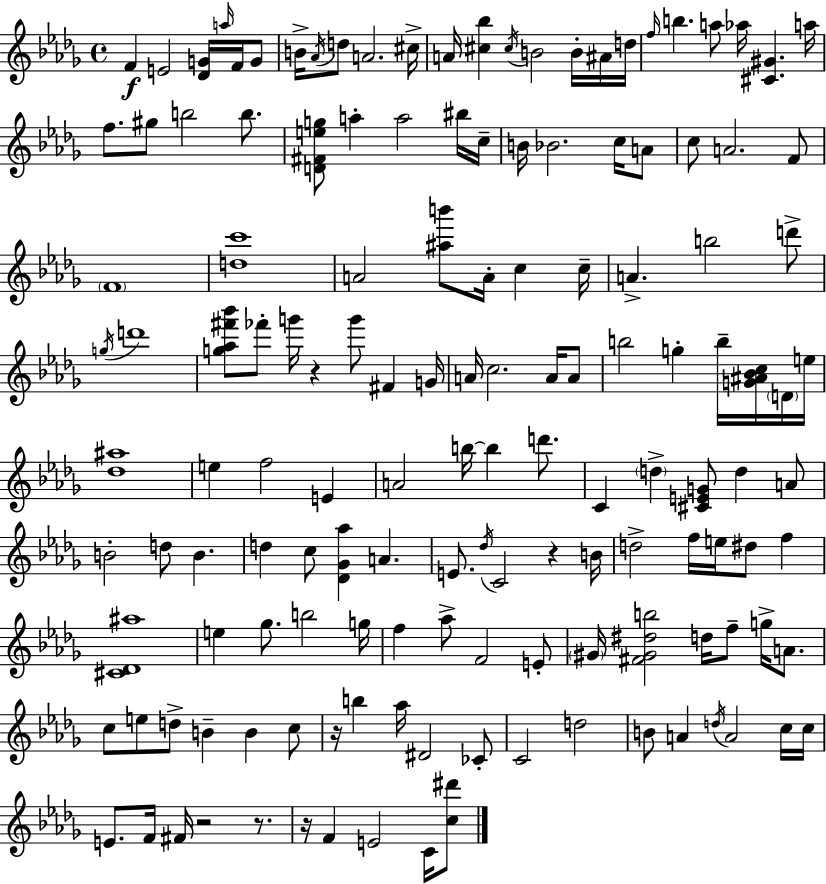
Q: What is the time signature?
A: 4/4